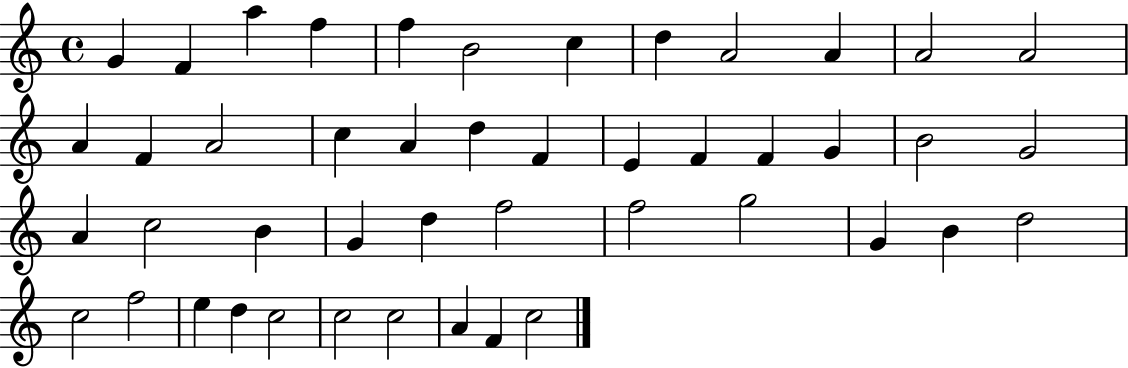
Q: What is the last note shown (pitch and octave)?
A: C5